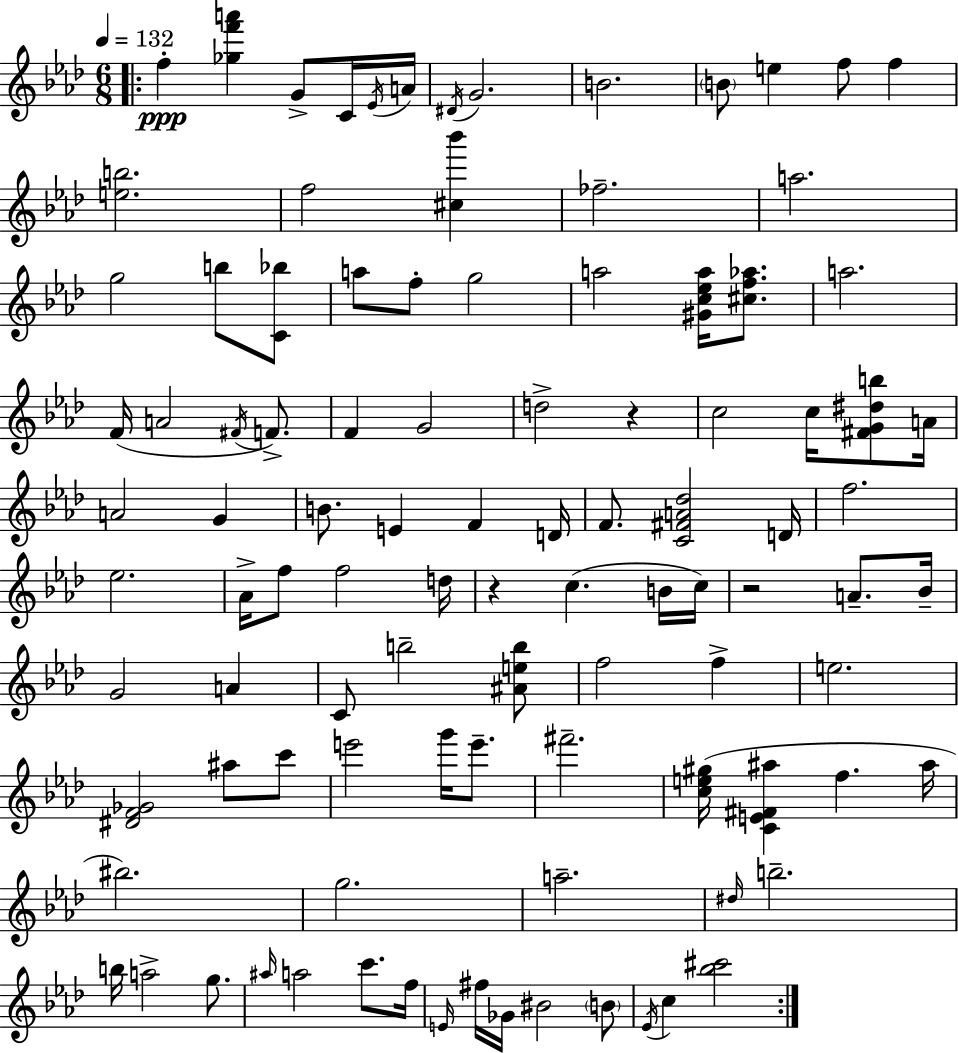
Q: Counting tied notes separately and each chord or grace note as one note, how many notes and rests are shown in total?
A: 101